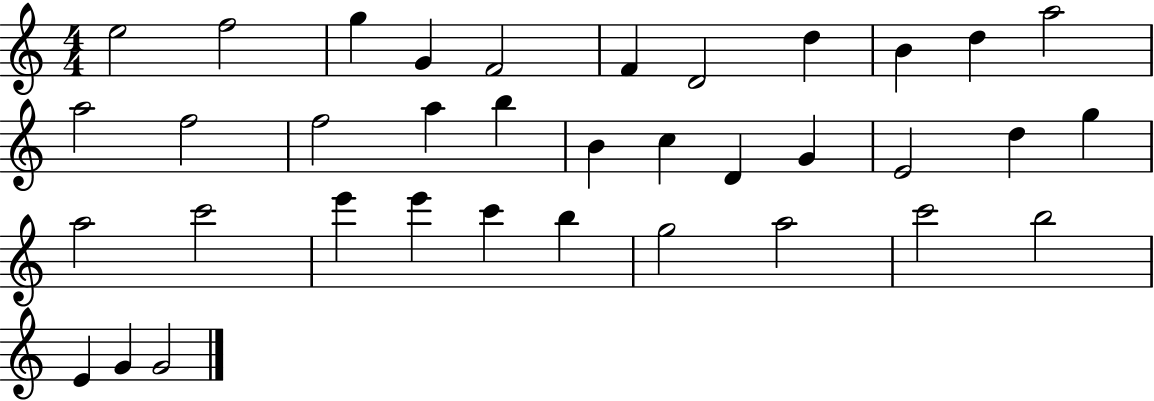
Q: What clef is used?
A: treble